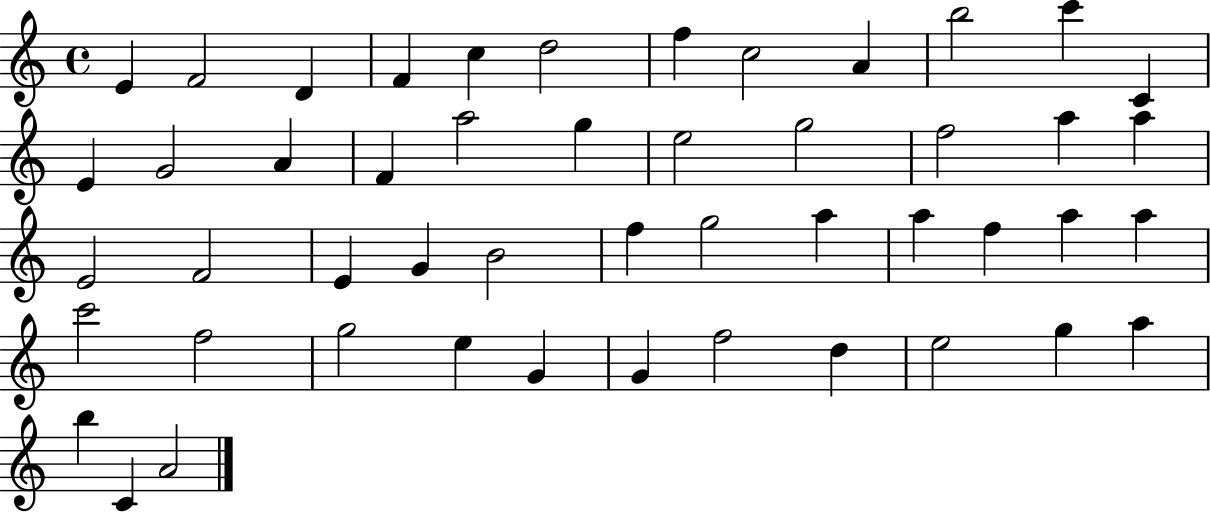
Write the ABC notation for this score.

X:1
T:
M:C
L:1/8
K:C
E2 F4 D2 | F2 c2 d4 | f2 c4 A2 | b4 c'2 C2 |
E2 G4 A2 | F2 a4 g2 | e4 g4 | f4 a2 a2 |
E4 F4 | E2 G2 B4 | f2 g4 a2 | a2 f2 a2 a2 |
c'4 f4 | g4 e2 G2 | G2 f4 d2 | e4 g2 a2 |
b2 C2 A4 |]